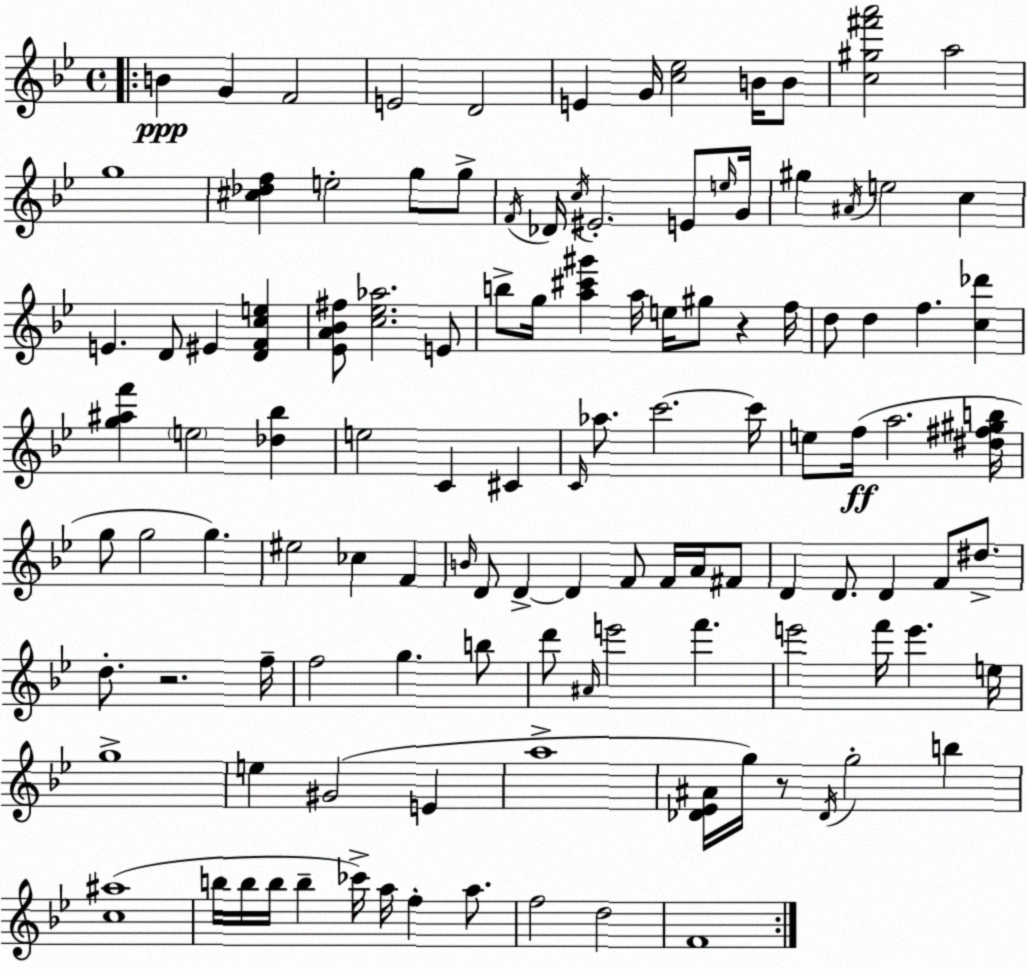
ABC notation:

X:1
T:
M:C
L:1/8
K:Bb
|: !ppp!=B2 G2 F4 | =E4 D4 | =E2 G/2 [c_e]4 =B/2 =B | [c^g^f'a']4 a4 |
g8 | [^c_df]2 .=e4 g !accent!g | {/F/2} _D/2 {/c/2} .^E6 =E {=e/2} G/2 | ^g2 {/^A/2} =e4 c2 |
=E3 D ^E2 [DFc=e]2 | [EAB^f] [ce_a]6 =E | !accent!=b g/2 [a^c'^g']2 a/2 =e/2 ^g z2 f/2 | d d2 f3 [c_d']2 |
[g^af']2 =e4 [_db]2 | =e4 C2 ^C2 | {C/2} _a3/2 c'6- c'/2 | =e (!ff!f/2 a6 [^d^f^g=b]/2 |
g g4 g3) | ^e4 _c2 F2 | {=B/2} D !accent!D2- D2 F F/2 A/2 ^F | D2 D3/2 D2 F !accent!^d3/2 |
.d3/2 z6 !tenuto!f/2 | f4 g3 =b | d' {^A/2} =e'4 f'3 | =e'4 f'/2 =e'3 =e/2 |
!accent!g8 | =e2 (^G4 =E2 | !accent!a8 | [_DE^A]/2 g/2) z {/_D/2} .g4 =b2 |
([c^a]8 | =b/2 =b/2 =b/2 !tenuto!=b2 !accent!_c'/2) a/2 .f2 a3/2 | f4 d4 | F8 :|